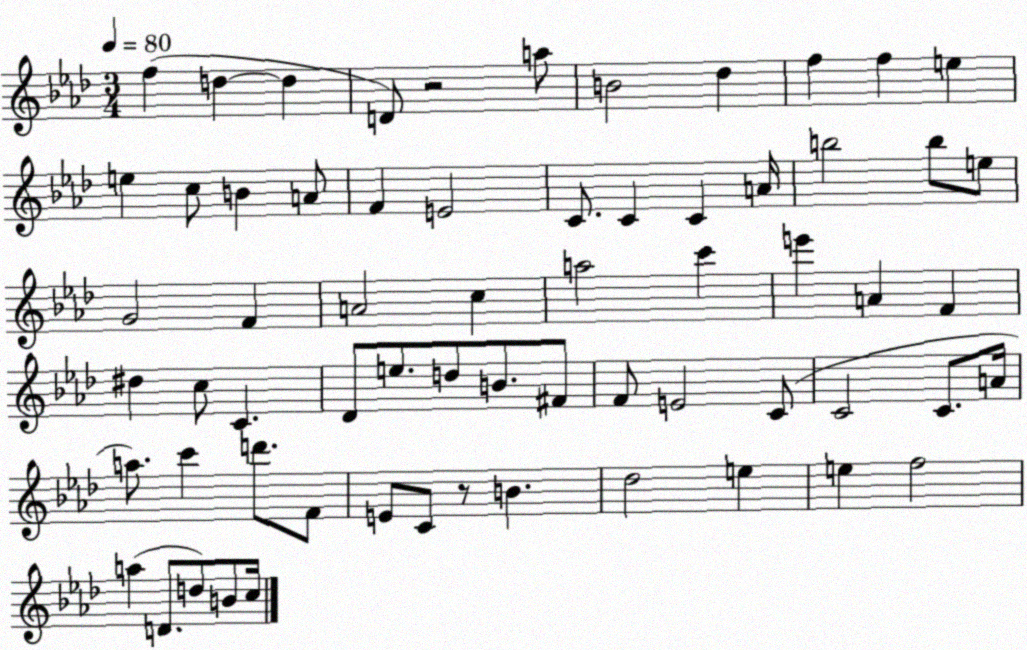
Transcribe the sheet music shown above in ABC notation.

X:1
T:
M:3/4
L:1/8
Q:1/4=80
K:Ab
(f2 =d2- =d2 | =D) z4 =a | =B4 d2 | f2 f2 =e2 |
=e2 c =B2 =A | F2 =E4 | C3/2 C2 C2 =A/2 | =b4 =b =e |
G4 F2 | =A4 c2 | =a4 c'2 | =e'2 =A2 F2 |
^d2 c C3 | D =e3/2 =d =B3/2 ^F | F =E4 (C | C4 C3/2 =A/2 |
=a3/2) c'2 =d'3/2 F | =E C z =B3 | d4 =e2 | =e2 f4 |
(=a2 =D3/2 =d) =B c/2 |]